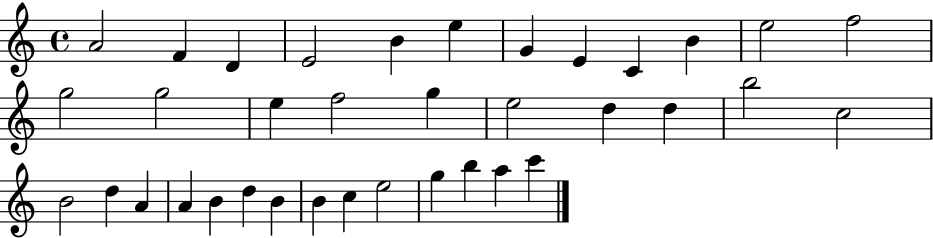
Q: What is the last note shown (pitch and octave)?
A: C6